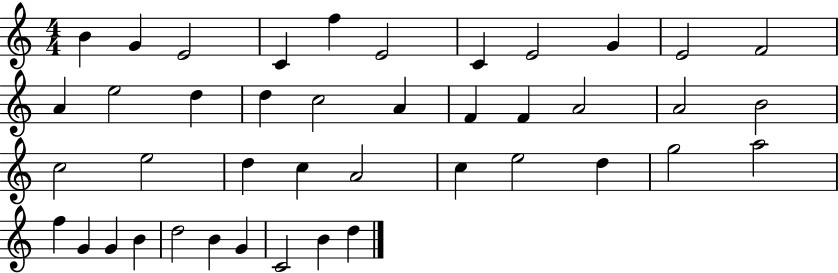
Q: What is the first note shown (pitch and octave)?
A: B4